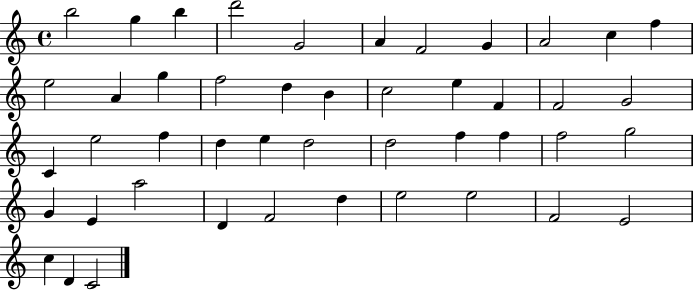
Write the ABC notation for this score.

X:1
T:
M:C
L:1/8
K:C
b4 g2 b2 | d'4 G4 | A2 F4 G2 | A4 c2 f2 |
e4 A2 g2 | f4 d2 B2 | c4 e2 F2 | F4 G4 |
C2 e4 f2 | d2 e2 d4 | d4 f2 f2 | f4 g4 |
G2 E2 a4 | D2 F4 d2 | e4 e4 | F4 E4 |
c2 D2 C4 |]